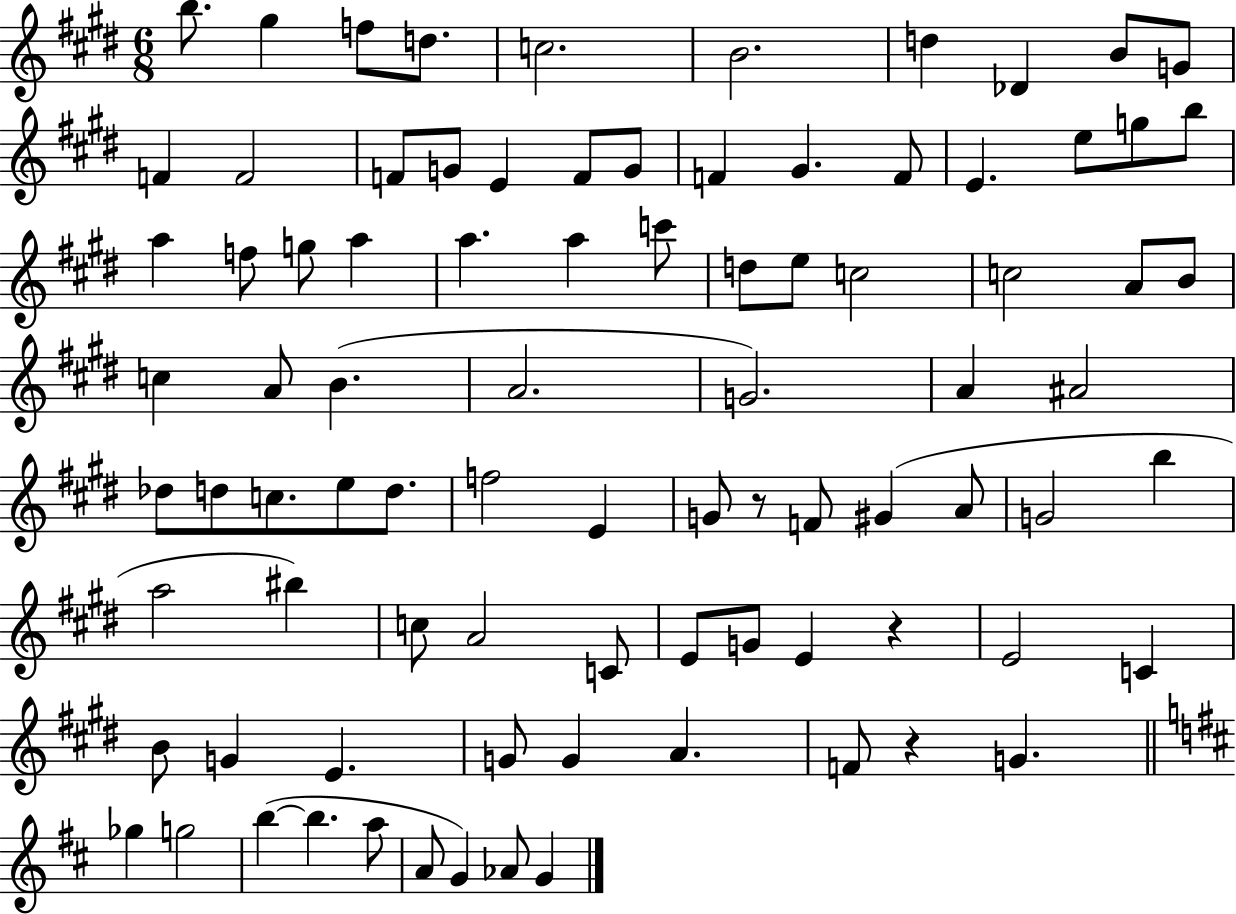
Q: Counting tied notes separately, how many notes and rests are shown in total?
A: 87